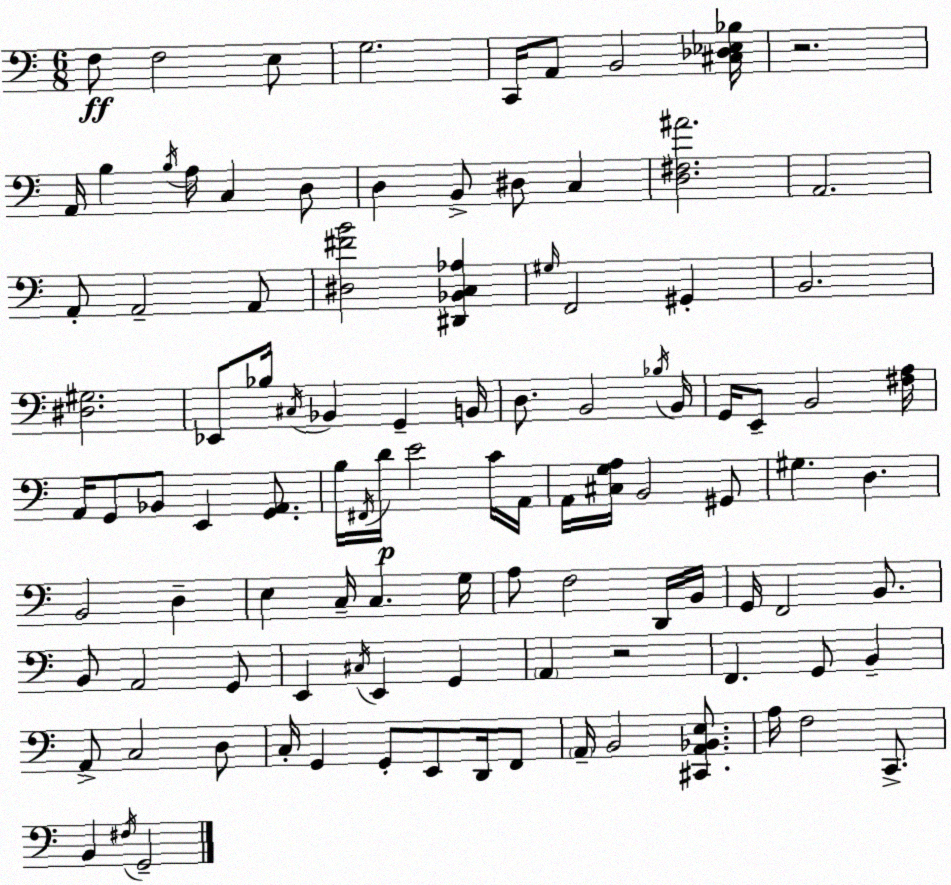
X:1
T:
M:6/8
L:1/8
K:Am clef=bass
!ff!F, F,4 E, | G,6 | C,,/2 A,, B,,4 [^C,_D,_E,_B,]/2 | z6 |
A,,/2 B,2 {/B,/2} A,/2 C,2 D, | D,2 !accent!B,, ^D, C,2 | [D,^F,^A]6 | A,,6 |
.A,, !tenuto!A,,4 A,, | [^D,^FB]4 [^D,,_B,,C,_A,]2 | {^G,/2} F,,4 .^G,,2 | B,,6 |
[^D,^G,]6 | _E,, _B,/2 {/^C,/2} _B,,2 !tenuto!G,,2 =B,,/2 | D,3/2 B,,4 {/_B,/2} =B,,/2 | G,,/2 !tenuto!E,, B,,4 [^F,A,]/2 |
A,,/2 G,, _B,, E,,2 [G,,A,,]3/2 | B,/2 {/^F,,/2} !p!D/2 E4 C/2 A,,/2 | A,,/2 [^C,G,A,]/2 B,,4 ^G,, | ^G,3 D,3 |
B,,4 !tenuto!D,2 | E,2 !tenuto!C,/2 C,3 G,/2 | A, F,4 D,,/2 B,,/2 | G,,/2 F,,4 B,,3/2 |
B,, A,,4 G,, | E,,2 {/^C,/2} E,,2 G,,2 | A,,2 z4 | F,,3 G,, !tenuto!B,,2 |
!accent!A,, C,4 D, | .C,/2 G,,2 .G,, E,, D,,/2 F,, | !tenuto!A,,/2 B,,4 [^C,,A,,_B,,E,]3/2 | A,/2 F,4 !accent!C,,3/2 |
B,,2 {/^F,/2} !tenuto!G,,4 |]